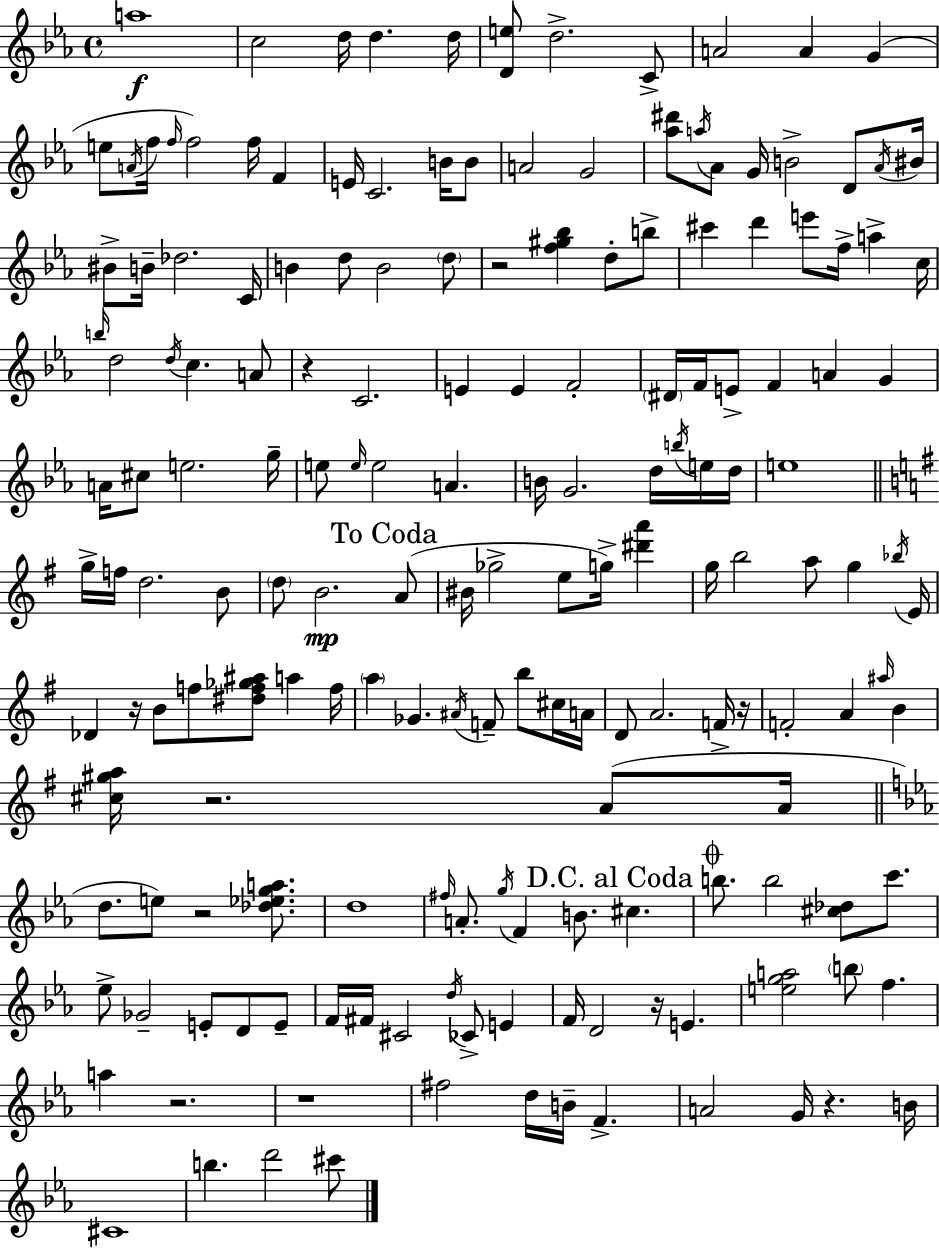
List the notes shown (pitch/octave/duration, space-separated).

A5/w C5/h D5/s D5/q. D5/s [D4,E5]/e D5/h. C4/e A4/h A4/q G4/q E5/e {A4/s} F5/s {F5/s} F5/h F5/s F4/q E4/s C4/h. B4/s B4/e A4/h G4/h [Ab5,D#6]/e {A5/s} Ab4/e G4/s B4/h D4/e {Ab4/s} B#4/s B#4/e B4/s Db5/h. C4/s B4/q D5/e B4/h D5/e R/h [F5,G#5,Bb5]/q D5/e B5/e C#6/q D6/q E6/e F5/s A5/q C5/s {B5/s} D5/h {D5/s} C5/q. A4/e R/q C4/h. E4/q E4/q F4/h D#4/s F4/s E4/e F4/q A4/q G4/q A4/s C#5/e E5/h. G5/s E5/e {E5/s} E5/h A4/q. B4/s G4/h. D5/s {B5/s} E5/s D5/s E5/w G5/s F5/s D5/h. B4/e D5/e B4/h. A4/e B#4/s Gb5/h E5/e G5/s [D#6,A6]/q G5/s B5/h A5/e G5/q {Bb5/s} E4/s Db4/q R/s B4/e F5/e [D#5,F5,Gb5,A#5]/e A5/q F5/s A5/q Gb4/q. {A#4/s} F4/e B5/e C#5/s A4/s D4/e A4/h. F4/s R/s F4/h A4/q {A#5/s} B4/q [C#5,G#5,A5]/s R/h. A4/e A4/s D5/e. E5/e R/h [Db5,Eb5,G5,A5]/e. D5/w {F#5/s} A4/e. {G5/s} F4/q B4/e. C#5/q. B5/e. B5/h [C#5,Db5]/e C6/e. Eb5/e Gb4/h E4/e D4/e E4/e F4/s F#4/s C#4/h {D5/s} Cb4/e E4/q F4/s D4/h R/s E4/q. [E5,G5,A5]/h B5/e F5/q. A5/q R/h. R/w F#5/h D5/s B4/s F4/q. A4/h G4/s R/q. B4/s C#4/w B5/q. D6/h C#6/e